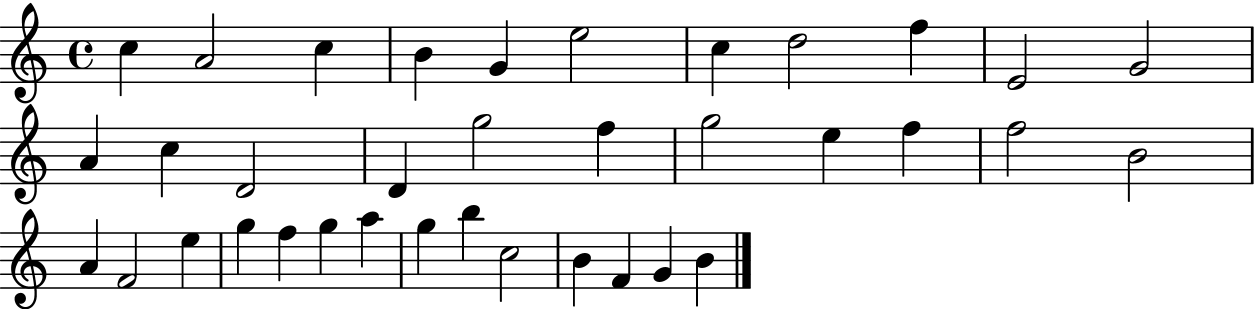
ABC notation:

X:1
T:
M:C
L:1/8
K:C
c2 A4 c2 | B2 G2 e4 | c2 d4 f2 | E4 G4 |
A2 c2 D4 | D2 g4 f2 | g4 e2 f2 | f4 B4 |
A2 F4 e2 | g2 f2 g2 a2 | g2 b2 c4 | B2 F2 G2 B2 |]